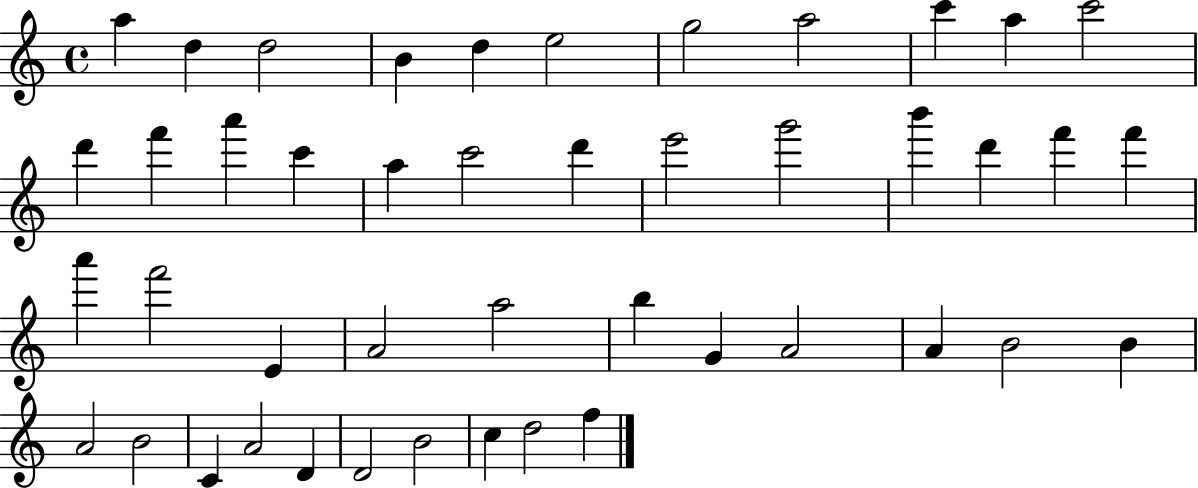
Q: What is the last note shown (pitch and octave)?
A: F5